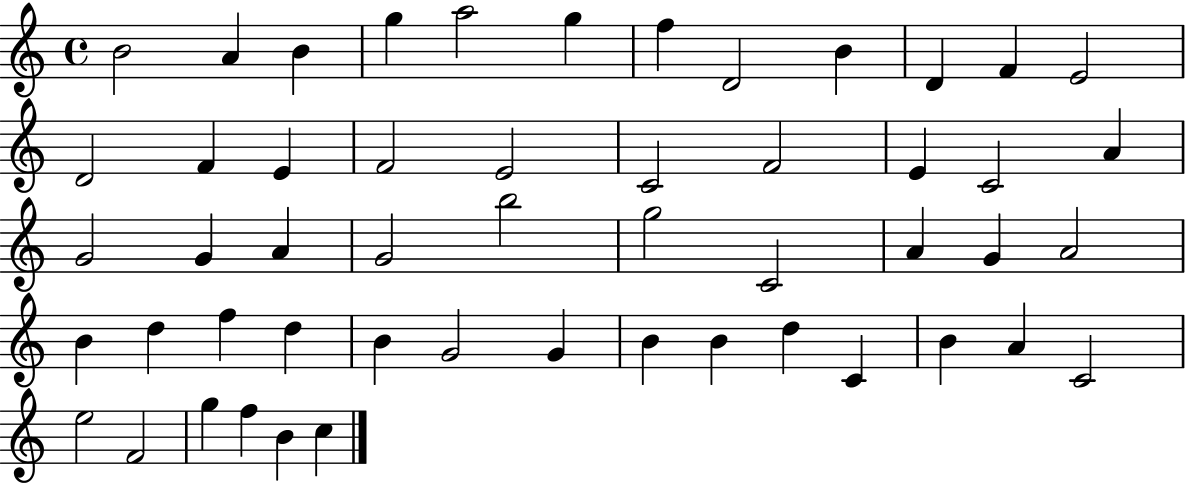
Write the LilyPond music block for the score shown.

{
  \clef treble
  \time 4/4
  \defaultTimeSignature
  \key c \major
  b'2 a'4 b'4 | g''4 a''2 g''4 | f''4 d'2 b'4 | d'4 f'4 e'2 | \break d'2 f'4 e'4 | f'2 e'2 | c'2 f'2 | e'4 c'2 a'4 | \break g'2 g'4 a'4 | g'2 b''2 | g''2 c'2 | a'4 g'4 a'2 | \break b'4 d''4 f''4 d''4 | b'4 g'2 g'4 | b'4 b'4 d''4 c'4 | b'4 a'4 c'2 | \break e''2 f'2 | g''4 f''4 b'4 c''4 | \bar "|."
}